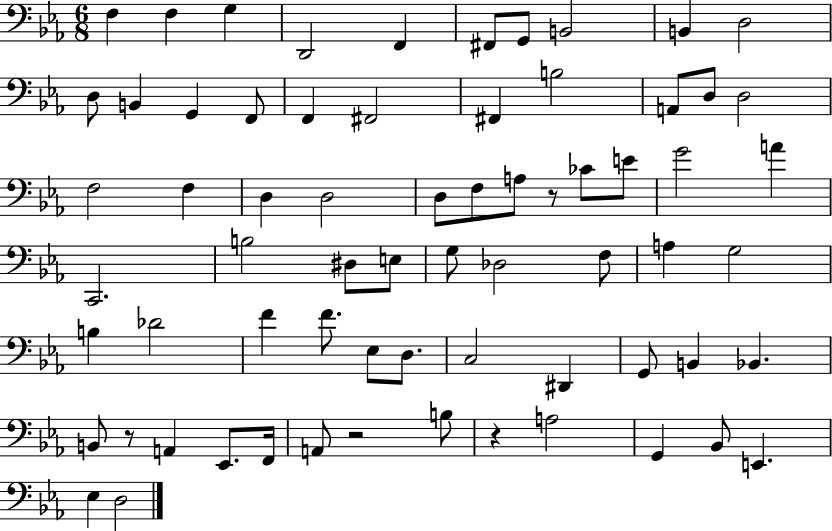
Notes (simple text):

F3/q F3/q G3/q D2/h F2/q F#2/e G2/e B2/h B2/q D3/h D3/e B2/q G2/q F2/e F2/q F#2/h F#2/q B3/h A2/e D3/e D3/h F3/h F3/q D3/q D3/h D3/e F3/e A3/e R/e Cb4/e E4/e G4/h A4/q C2/h. B3/h D#3/e E3/e G3/e Db3/h F3/e A3/q G3/h B3/q Db4/h F4/q F4/e. Eb3/e D3/e. C3/h D#2/q G2/e B2/q Bb2/q. B2/e R/e A2/q Eb2/e. F2/s A2/e R/h B3/e R/q A3/h G2/q Bb2/e E2/q. Eb3/q D3/h